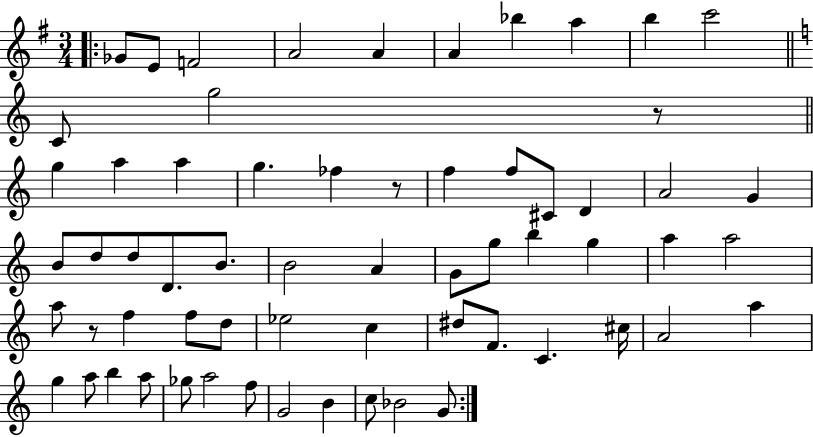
{
  \clef treble
  \numericTimeSignature
  \time 3/4
  \key g \major
  \repeat volta 2 { \bar ".|:" ges'8 e'8 f'2 | a'2 a'4 | a'4 bes''4 a''4 | b''4 c'''2 | \break \bar "||" \break \key c \major c'8 g''2 r8 | \bar "||" \break \key c \major g''4 a''4 a''4 | g''4. fes''4 r8 | f''4 f''8 cis'8 d'4 | a'2 g'4 | \break b'8 d''8 d''8 d'8. b'8. | b'2 a'4 | g'8 g''8 b''4 g''4 | a''4 a''2 | \break a''8 r8 f''4 f''8 d''8 | ees''2 c''4 | dis''8 f'8. c'4. cis''16 | a'2 a''4 | \break g''4 a''8 b''4 a''8 | ges''8 a''2 f''8 | g'2 b'4 | c''8 bes'2 g'8 | \break }
}